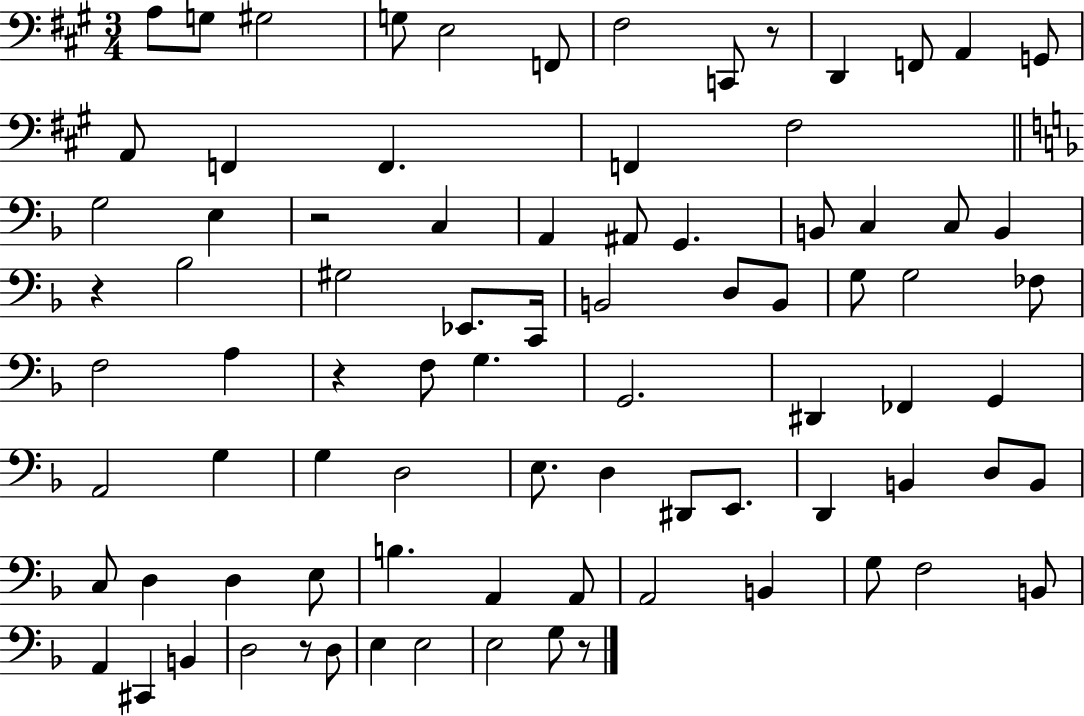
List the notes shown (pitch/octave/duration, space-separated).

A3/e G3/e G#3/h G3/e E3/h F2/e F#3/h C2/e R/e D2/q F2/e A2/q G2/e A2/e F2/q F2/q. F2/q F#3/h G3/h E3/q R/h C3/q A2/q A#2/e G2/q. B2/e C3/q C3/e B2/q R/q Bb3/h G#3/h Eb2/e. C2/s B2/h D3/e B2/e G3/e G3/h Fb3/e F3/h A3/q R/q F3/e G3/q. G2/h. D#2/q Fb2/q G2/q A2/h G3/q G3/q D3/h E3/e. D3/q D#2/e E2/e. D2/q B2/q D3/e B2/e C3/e D3/q D3/q E3/e B3/q. A2/q A2/e A2/h B2/q G3/e F3/h B2/e A2/q C#2/q B2/q D3/h R/e D3/e E3/q E3/h E3/h G3/e R/e